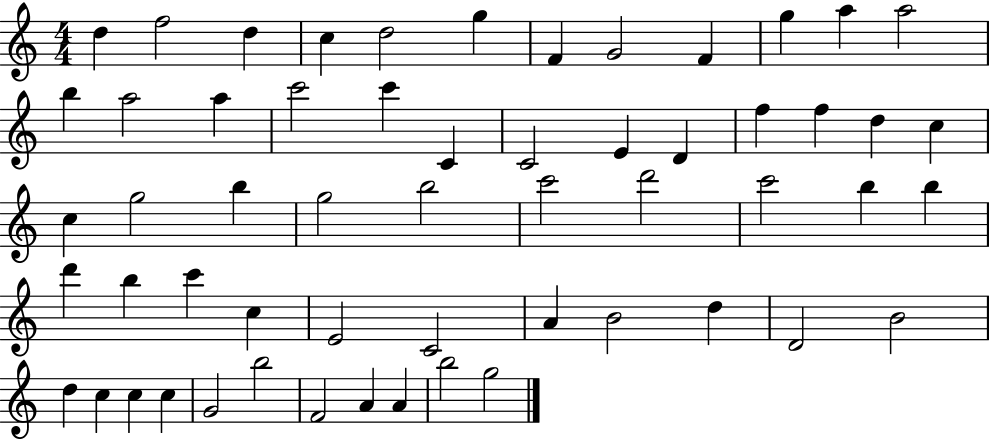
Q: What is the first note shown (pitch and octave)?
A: D5